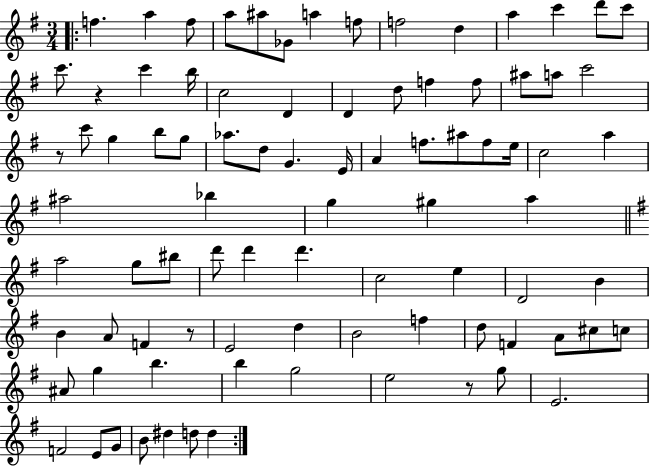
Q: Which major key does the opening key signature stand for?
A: G major